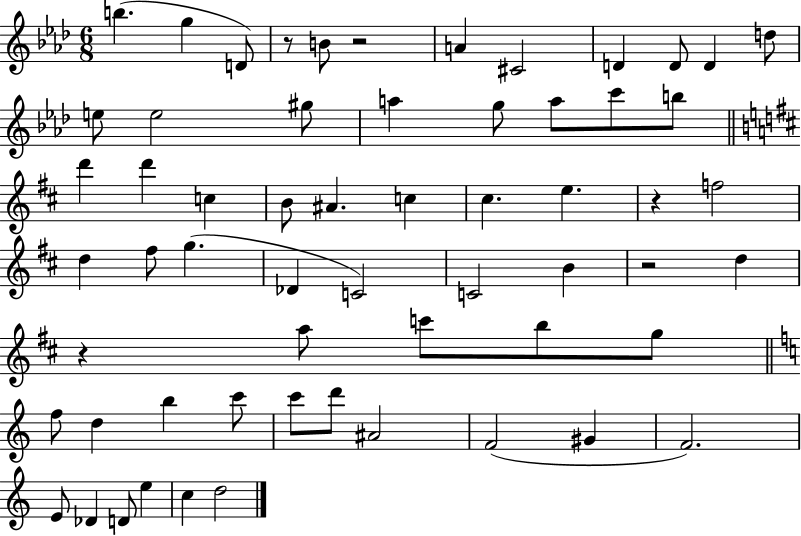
X:1
T:
M:6/8
L:1/8
K:Ab
(=b3 g2 =D) | z =B z4 | =A2 ^C4 | =D2 =D =D2 =d |
=e =e4 ^g | =a2 g =a c' =b ||
K:Bm
d'2 d'2 =c2 | B ^A3 =c2 | c3 e3 | z2 =f4 |
d2 f (g3 | _D2 =C4) | =C4 B2 | z4 d2 |
z2 a =c' b g ||
K:Am
f d2 b2 c' | c' d' ^A4 | (F4 ^G2 | F6) |
E _D2 =D e2 | c2 d4 |]